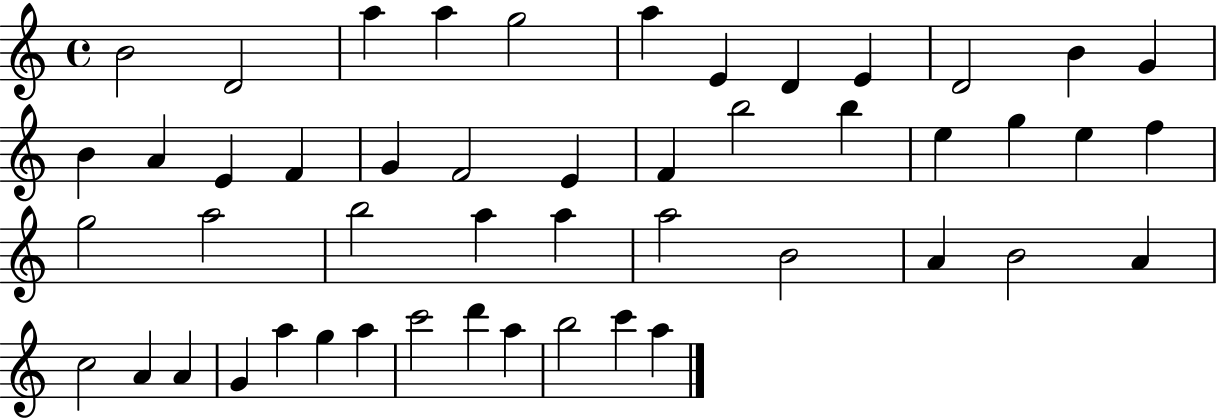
B4/h D4/h A5/q A5/q G5/h A5/q E4/q D4/q E4/q D4/h B4/q G4/q B4/q A4/q E4/q F4/q G4/q F4/h E4/q F4/q B5/h B5/q E5/q G5/q E5/q F5/q G5/h A5/h B5/h A5/q A5/q A5/h B4/h A4/q B4/h A4/q C5/h A4/q A4/q G4/q A5/q G5/q A5/q C6/h D6/q A5/q B5/h C6/q A5/q